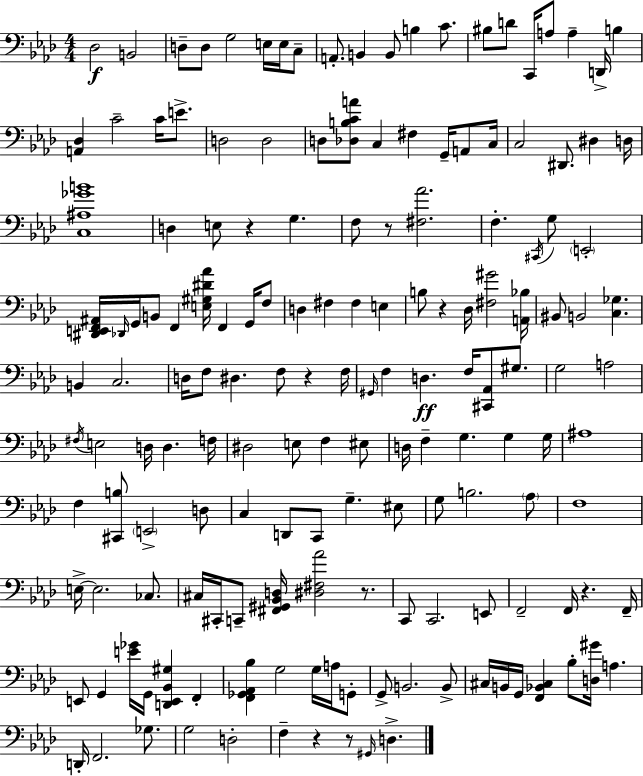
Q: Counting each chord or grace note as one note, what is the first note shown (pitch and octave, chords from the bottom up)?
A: Db3